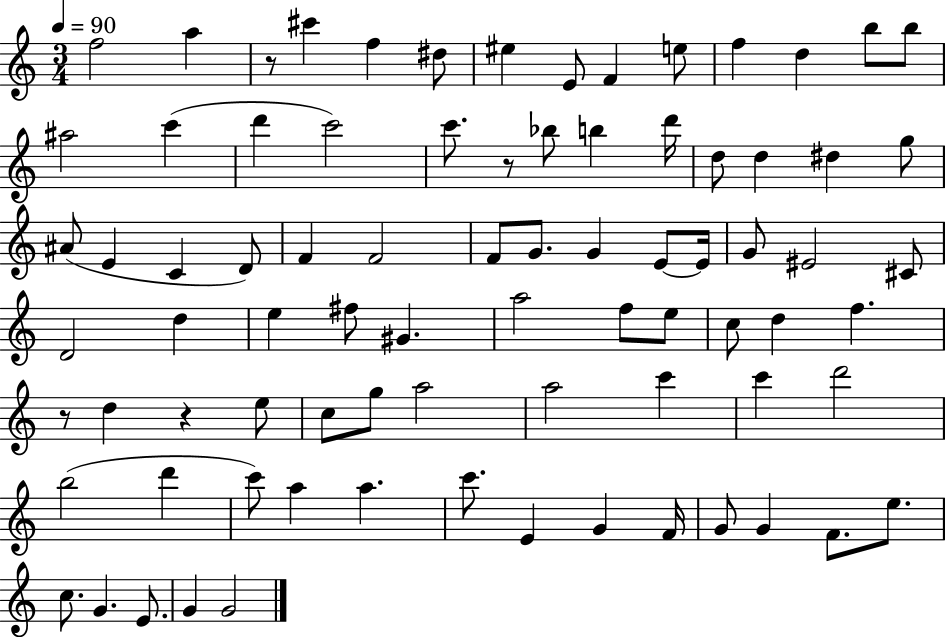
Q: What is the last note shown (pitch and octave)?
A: G4